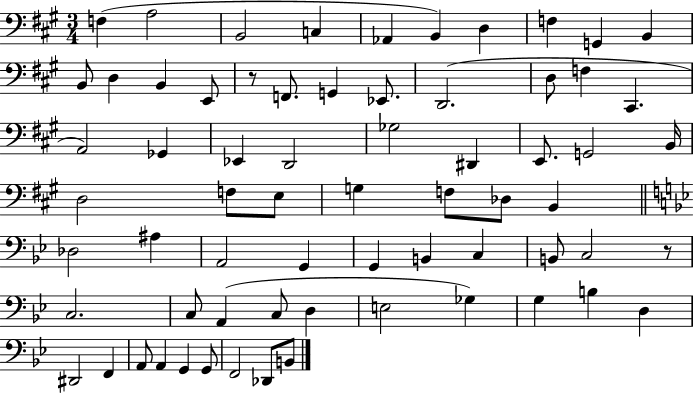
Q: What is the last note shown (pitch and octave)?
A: B2